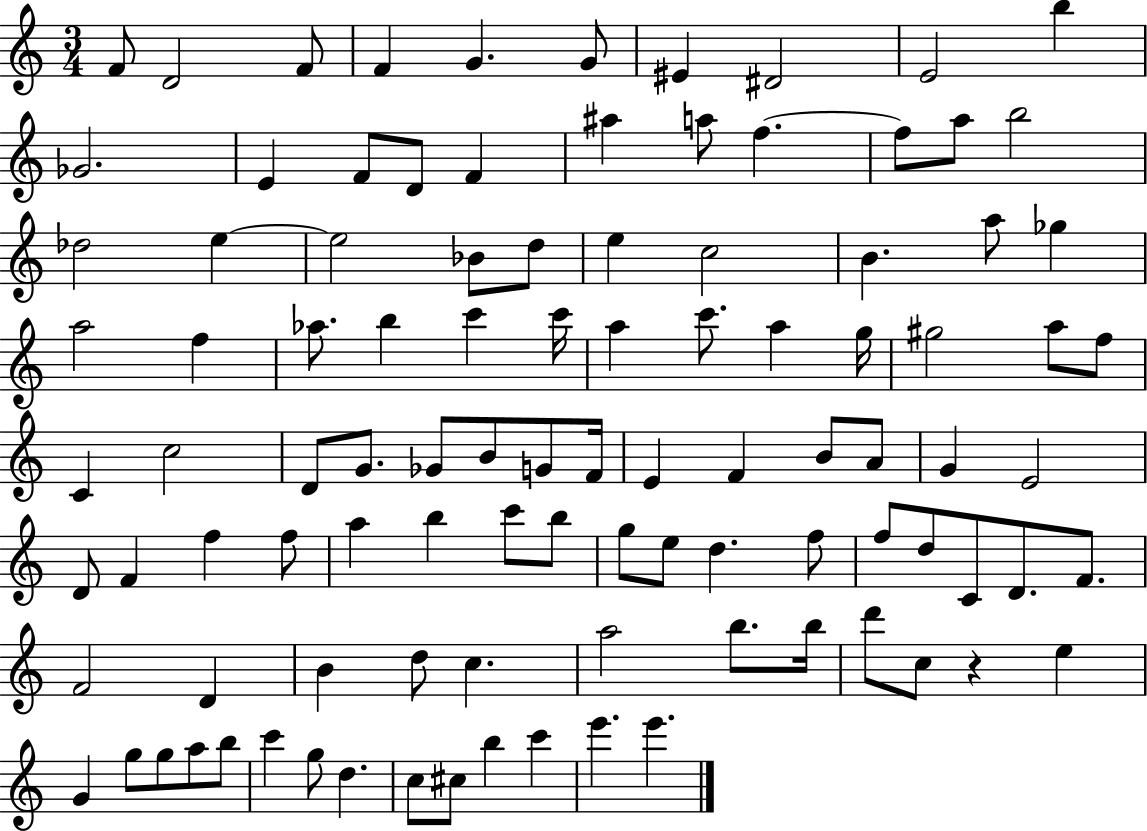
F4/e D4/h F4/e F4/q G4/q. G4/e E#4/q D#4/h E4/h B5/q Gb4/h. E4/q F4/e D4/e F4/q A#5/q A5/e F5/q. F5/e A5/e B5/h Db5/h E5/q E5/h Bb4/e D5/e E5/q C5/h B4/q. A5/e Gb5/q A5/h F5/q Ab5/e. B5/q C6/q C6/s A5/q C6/e. A5/q G5/s G#5/h A5/e F5/e C4/q C5/h D4/e G4/e. Gb4/e B4/e G4/e F4/s E4/q F4/q B4/e A4/e G4/q E4/h D4/e F4/q F5/q F5/e A5/q B5/q C6/e B5/e G5/e E5/e D5/q. F5/e F5/e D5/e C4/e D4/e. F4/e. F4/h D4/q B4/q D5/e C5/q. A5/h B5/e. B5/s D6/e C5/e R/q E5/q G4/q G5/e G5/e A5/e B5/e C6/q G5/e D5/q. C5/e C#5/e B5/q C6/q E6/q. E6/q.